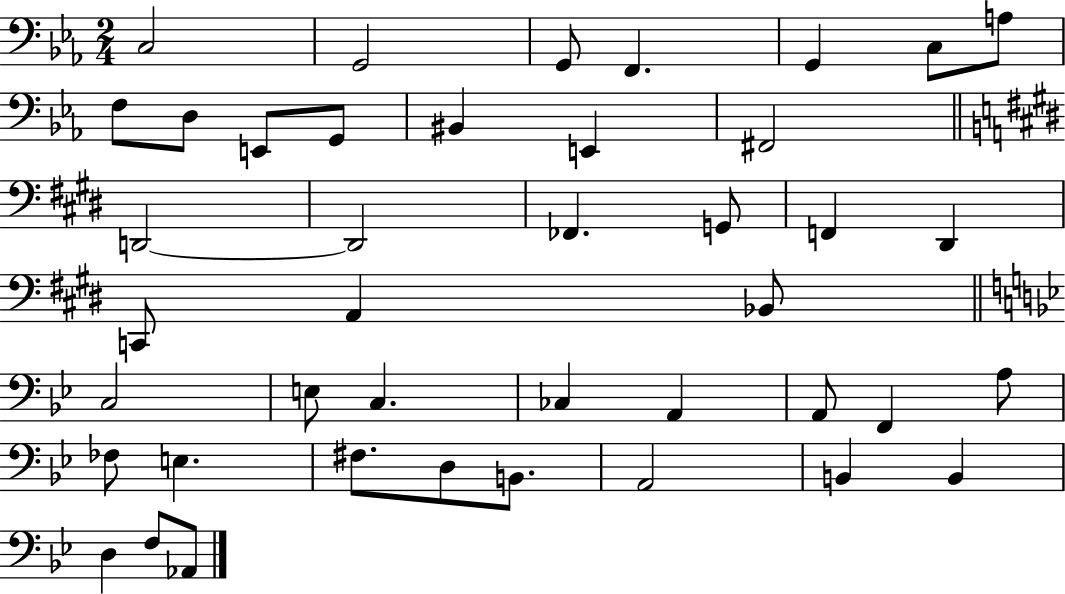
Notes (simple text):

C3/h G2/h G2/e F2/q. G2/q C3/e A3/e F3/e D3/e E2/e G2/e B#2/q E2/q F#2/h D2/h D2/h Fb2/q. G2/e F2/q D#2/q C2/e A2/q Bb2/e C3/h E3/e C3/q. Cb3/q A2/q A2/e F2/q A3/e Fb3/e E3/q. F#3/e. D3/e B2/e. A2/h B2/q B2/q D3/q F3/e Ab2/e